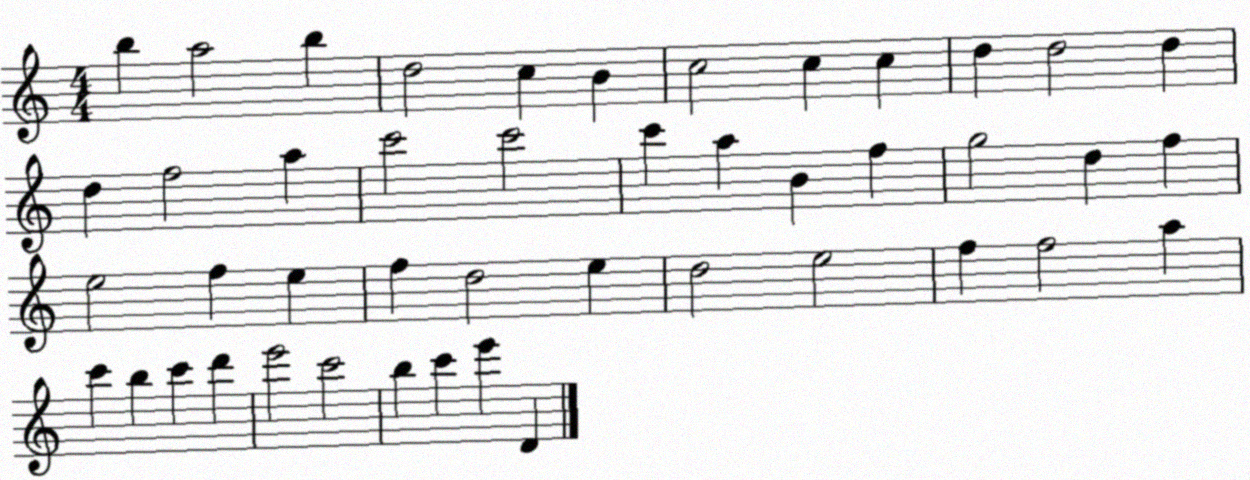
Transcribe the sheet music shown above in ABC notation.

X:1
T:
M:4/4
L:1/8
K:C
b2 a4 b2 | d4 c2 B2 | c4 c2 c2 | d2 d4 d2 |
d2 f4 a2 | c'4 c'4 | c'2 a2 B2 f2 | g4 d2 f2 |
e4 f2 e2 | f2 d4 e2 | d4 e4 | f2 f4 a2 |
c'2 b2 c'2 d'2 | e'4 c'4 | b2 c'2 e'2 D2 |]